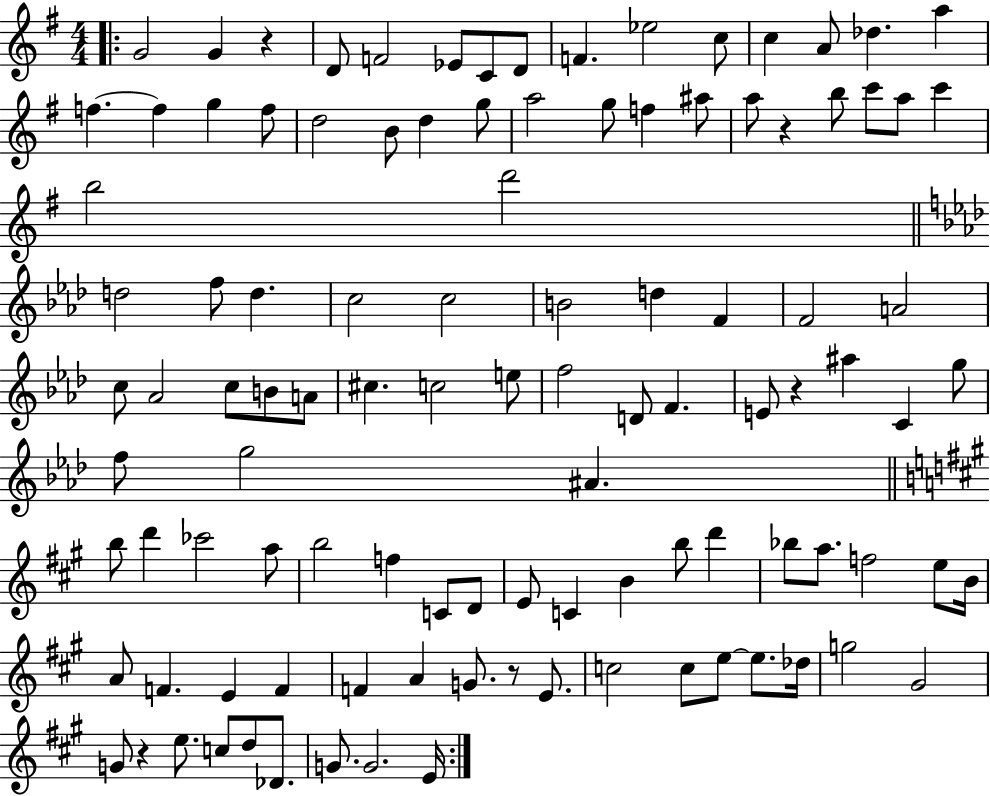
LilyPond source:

{
  \clef treble
  \numericTimeSignature
  \time 4/4
  \key g \major
  \repeat volta 2 { \bar ".|:" g'2 g'4 r4 | d'8 f'2 ees'8 c'8 d'8 | f'4. ees''2 c''8 | c''4 a'8 des''4. a''4 | \break f''4.~ f''4 g''4 f''8 | d''2 b'8 d''4 g''8 | a''2 g''8 f''4 ais''8 | a''8 r4 b''8 c'''8 a''8 c'''4 | \break b''2 d'''2 | \bar "||" \break \key aes \major d''2 f''8 d''4. | c''2 c''2 | b'2 d''4 f'4 | f'2 a'2 | \break c''8 aes'2 c''8 b'8 a'8 | cis''4. c''2 e''8 | f''2 d'8 f'4. | e'8 r4 ais''4 c'4 g''8 | \break f''8 g''2 ais'4. | \bar "||" \break \key a \major b''8 d'''4 ces'''2 a''8 | b''2 f''4 c'8 d'8 | e'8 c'4 b'4 b''8 d'''4 | bes''8 a''8. f''2 e''8 b'16 | \break a'8 f'4. e'4 f'4 | f'4 a'4 g'8. r8 e'8. | c''2 c''8 e''8~ e''8. des''16 | g''2 gis'2 | \break g'8 r4 e''8. c''8 d''8 des'8. | g'8. g'2. e'16 | }
}